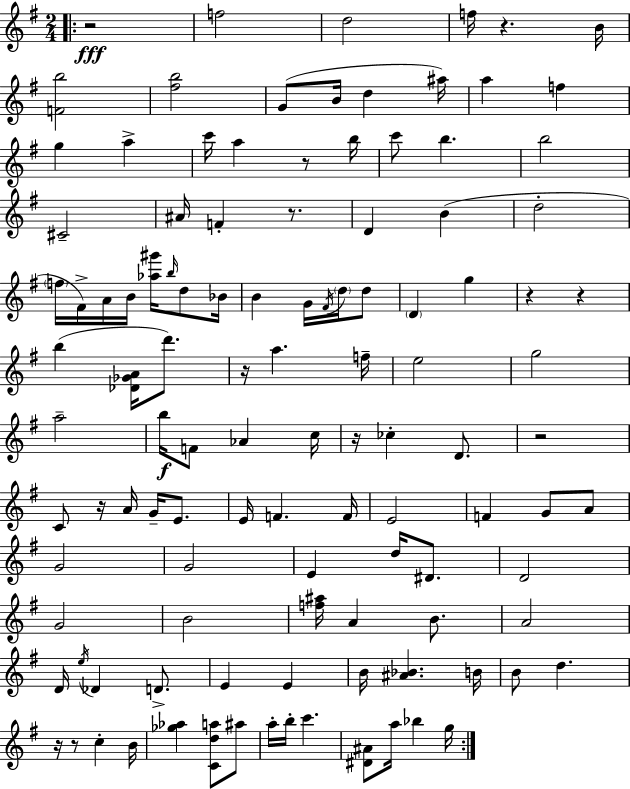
R/h F5/h D5/h F5/s R/q. B4/s [F4,B5]/h [F#5,B5]/h G4/e B4/s D5/q A#5/s A5/q F5/q G5/q A5/q C6/s A5/q R/e B5/s C6/e B5/q. B5/h C#4/h A#4/s F4/q R/e. D4/q B4/q D5/h F5/s F#4/s A4/s B4/s [Ab5,G#6]/s {B5/s} D5/e Bb4/s B4/q G4/s {F#4/s} D5/s D5/e D4/q G5/q R/q R/q B5/q [Db4,Gb4,A4]/s D6/e. R/s A5/q. F5/s E5/h G5/h A5/h B5/s F4/e Ab4/q C5/s R/s Cb5/q D4/e. R/h C4/e R/s A4/s G4/s E4/e. E4/s F4/q. F4/s E4/h F4/q G4/e A4/e G4/h G4/h E4/q D5/s D#4/e. D4/h G4/h B4/h [F5,A#5]/s A4/q B4/e. A4/h D4/s {E5/s} Db4/q D4/e. E4/q E4/q B4/s [A#4,Bb4]/q. B4/s B4/e D5/q. R/s R/e C5/q B4/s [Gb5,Ab5]/q [C4,D5,A5]/e A#5/e A5/s B5/s C6/q. [D#4,A#4]/e A5/s Bb5/q G5/s